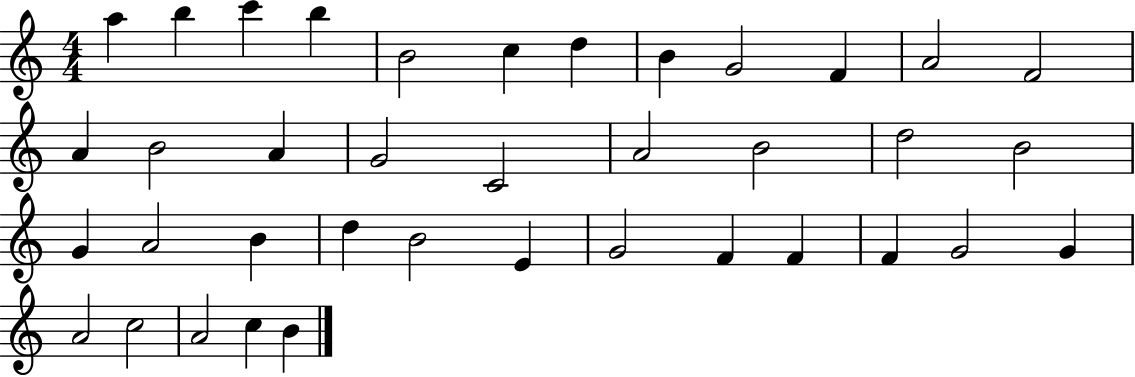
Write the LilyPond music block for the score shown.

{
  \clef treble
  \numericTimeSignature
  \time 4/4
  \key c \major
  a''4 b''4 c'''4 b''4 | b'2 c''4 d''4 | b'4 g'2 f'4 | a'2 f'2 | \break a'4 b'2 a'4 | g'2 c'2 | a'2 b'2 | d''2 b'2 | \break g'4 a'2 b'4 | d''4 b'2 e'4 | g'2 f'4 f'4 | f'4 g'2 g'4 | \break a'2 c''2 | a'2 c''4 b'4 | \bar "|."
}